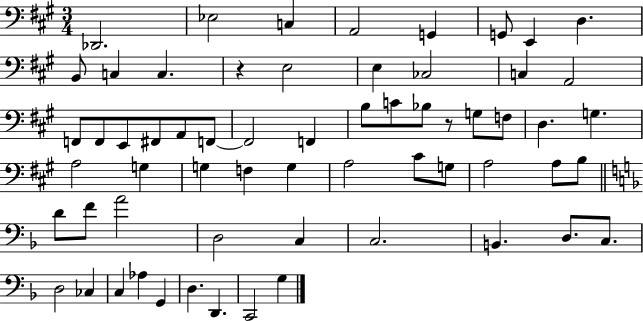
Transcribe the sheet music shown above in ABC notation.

X:1
T:
M:3/4
L:1/8
K:A clef=bass
_D,,6 | _E,4 =C,2 | A,,4 =G,,2 | =G,, E,,2 D,3 |
B,, =C,2 =C,3 | z2 E,4 | E,2 _C,4 | =C,2 A,,4 |
=F,, =F,, E,, ^F,, A,, =F,,- | =F,,4 =F,,2 | B, =C _B, z =G, =F, | D,3 =G,3 |
A,4 =G,2 | =G,2 =F,2 =G,2 | A,4 C =G, | A,4 A, B, ||
K:F clef=bass
D F A4 | D,4 C,2 | C,6 | =B,,3 D,3/2 C,3/2 |
D,4 _C,2 | C,2 _A,2 G,,2 | D,3 D,,3 | C,,4 G,2 |]